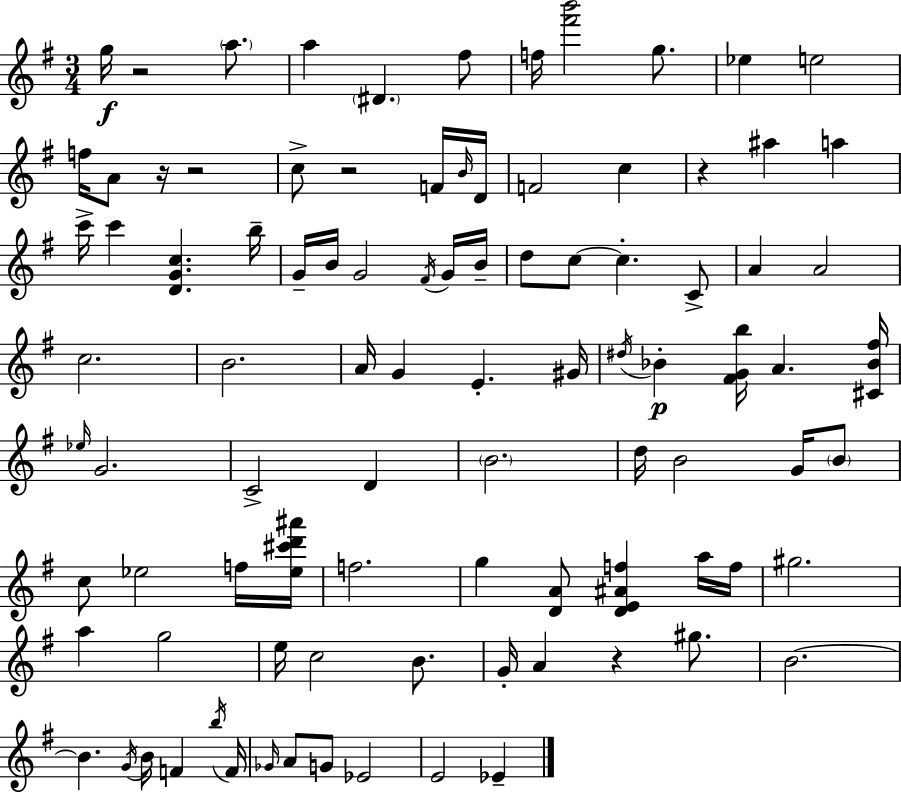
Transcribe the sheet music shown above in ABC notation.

X:1
T:
M:3/4
L:1/8
K:Em
!f!g/2 z4 a3/2 | a2 ^D3 f | =f/2 [^f'b']4 g3/2 | _e2 =e4 |
=f/2 A z/2 z4 | !accent!c z4 =F/2 {B/2} D/2 | =F4 c2 | z2 ^a2 =a2 |
!accent!c'/2 c'2 [DGc]3 !tenuto!b/2 | !tenuto!G/2 B/2 G4 {/F/2} G/2 !tenuto!B/2 | d c- .c3 !accent!C | A2 A4 |
c6 | B6 | A/2 G2 .E3 ^G/2 | {/^d/2} !p!._B2 [FG=b]/2 A3 [^C_Bf]/2 |
{_e/2} G6 | !accent!C4 D2 | B6 | d/2 B4 G/2 B |
c _e4 =f/2 [_e^c'd'^a']/2 | =f6 | g2 [DA] [DE^A=f]2 =a/2 =f/2 | ^g6 |
a2 g4 | e/2 c4 B3/2 | .G/2 A2 z2 ^g3/2 | B6- |
B3 {/G/2} B/2 =F2 {/b/2} =F/2 | {_G/2} A =G _E4 | E4 !tenuto!_E2 |]